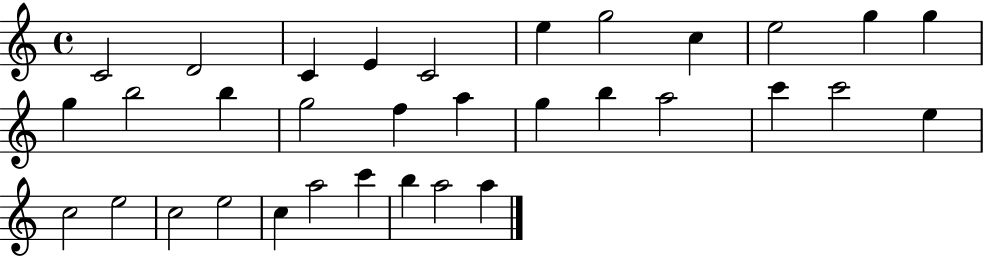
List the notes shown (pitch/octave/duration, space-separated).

C4/h D4/h C4/q E4/q C4/h E5/q G5/h C5/q E5/h G5/q G5/q G5/q B5/h B5/q G5/h F5/q A5/q G5/q B5/q A5/h C6/q C6/h E5/q C5/h E5/h C5/h E5/h C5/q A5/h C6/q B5/q A5/h A5/q